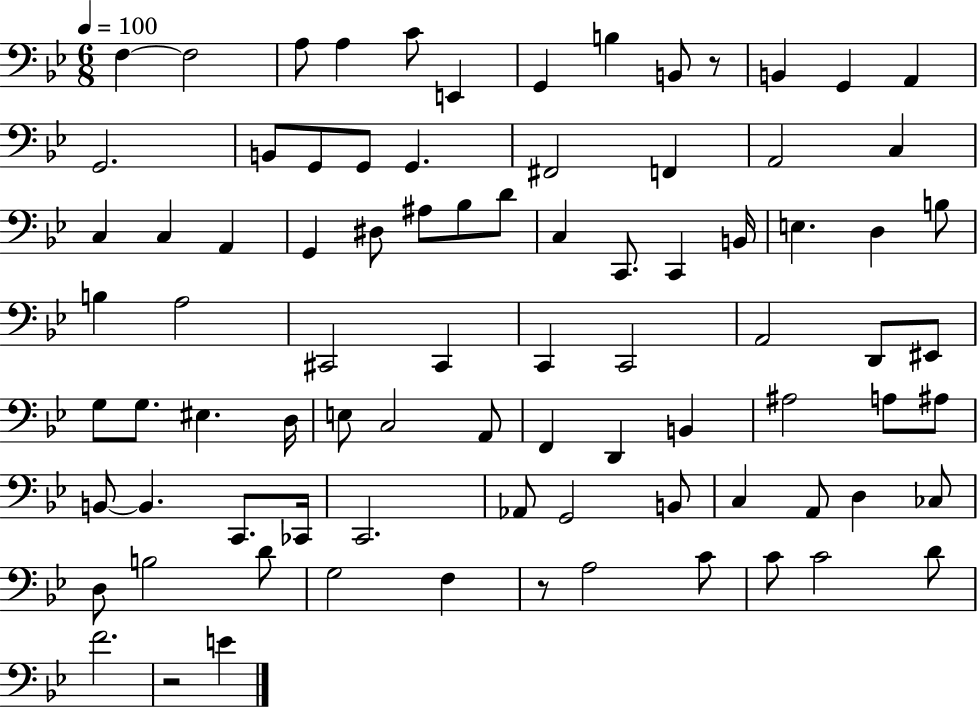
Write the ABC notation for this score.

X:1
T:
M:6/8
L:1/8
Q:1/4=100
K:Bb clef=bass
F,2- F,4 | A, A,2 C =E,,2 | G,,2 =B,2 =B,, z | =B,,2 G,,2 A,,2 |
G,,6 | =B,, G,, G,, G,,3 | ^F,,4 =F,,2 | A,,4 C,2 |
C,2 C,2 A,,2 | G,,2 ^D, ^A, B, =D | C,2 C,,3/2 C,,2 =B,,/2 | =E,3 D,2 =B, |
=B,2 A,4 | ^C,,4 ^C,,2 | C,,2 C,,4 | A,,4 D,, ^E,, |
G, G,3/2 ^E,3 D,/2 | =E, C,4 A,, | F,,2 D,,2 =B,,2 | ^A,4 =A, ^A, |
=B,,- =B,,3 C,,3/2 _C,,/2 | C,,6 | _A,, G,,4 =B,, | C,2 A,, D,2 _C, |
D, =B,4 D | G,4 F,2 | z A,4 C | C C4 D |
F6 | z4 =E2 |]